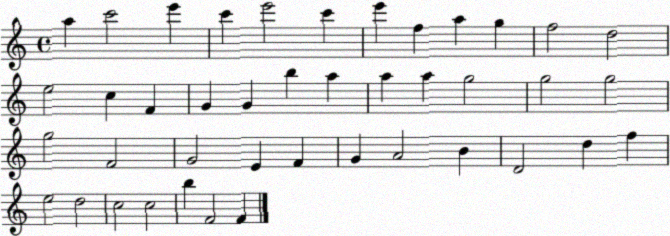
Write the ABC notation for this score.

X:1
T:
M:C
L:1/8
K:C
a2 c'4 e'2 | c'2 e'4 c'2 | e'2 f2 a2 g2 | f4 d4 |
e4 c2 F2 | G2 G2 b2 a2 | a2 a2 g4 | g4 g4 |
g4 F4 | G4 E2 F2 | G2 A4 B2 | D4 d2 f2 |
e4 d4 | c4 c4 | b2 F4 F2 |]